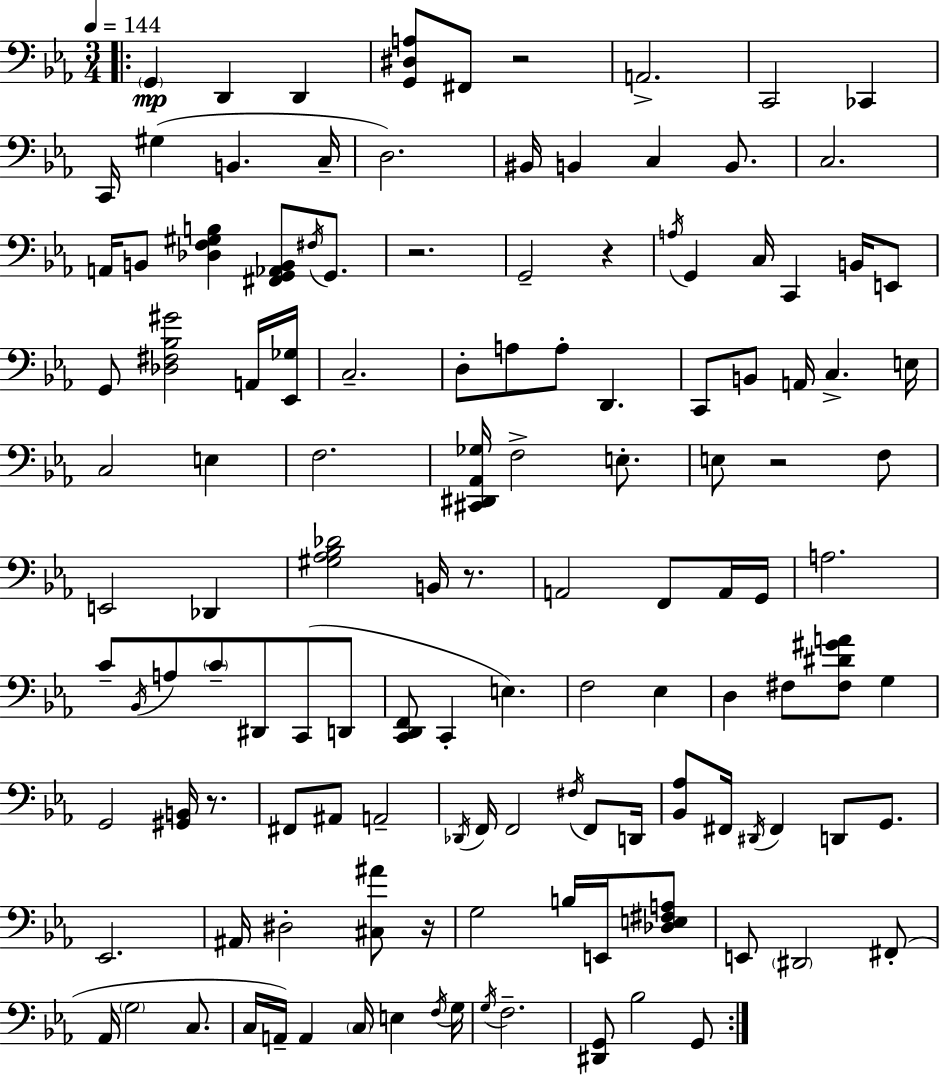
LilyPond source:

{
  \clef bass
  \numericTimeSignature
  \time 3/4
  \key c \minor
  \tempo 4 = 144
  \repeat volta 2 { \bar ".|:" \parenthesize g,4\mp d,4 d,4 | <g, dis a>8 fis,8 r2 | a,2.-> | c,2 ces,4 | \break c,16 gis4( b,4. c16-- | d2.) | bis,16 b,4 c4 b,8. | c2. | \break a,16 b,8 <des f gis b>4 <fis, g, aes, b,>8 \acciaccatura { fis16 } g,8. | r2. | g,2-- r4 | \acciaccatura { a16 } g,4 c16 c,4 b,16 e,8 | \break g,8 <des fis bes gis'>2 a,16 <ees, ges>16 | c2.-- | d8-. a8 a8-. d,4. | c,8 b,8 a,16 c4.-> e16 | \break c2 e4 | f2. | <cis, dis, aes, ges>16 f2-> e8.-. | e8 r2 f8 | \break e,2 des,4 | <gis aes bes des'>2 b,16 r8. | a,2 f,8 a,16 g,16 | a2. | \break c'8-- \acciaccatura { bes,16 } a8 \parenthesize c'8-- dis,8 c,8( d,8 | <c, d, f,>8 c,4-. e4.) | f2 ees4 | d4 fis8 <fis dis' gis' a'>8 g4 | \break g,2 <gis, b,>16 r8. | fis,8 ais,8 a,2-- | \acciaccatura { des,16 } f,16 f,2 \acciaccatura { fis16 } f,8 d,16 | <bes, aes>8 fis,16 \acciaccatura { dis,16 } fis,4 d,8 g,8. | \break ees,2. | ais,16 dis2-. <cis ais'>8 r16 | g2 b16 e,16 <des e fis a>8 | e,8 \parenthesize dis,2 fis,8-.( | \break aes,16 \parenthesize g2 c8. | c16 a,16--) a,4 \parenthesize c16 e4 \acciaccatura { f16 } g16 | \acciaccatura { g16 } f2.-- | <dis, g,>8 bes2 g,8 | \break }
}